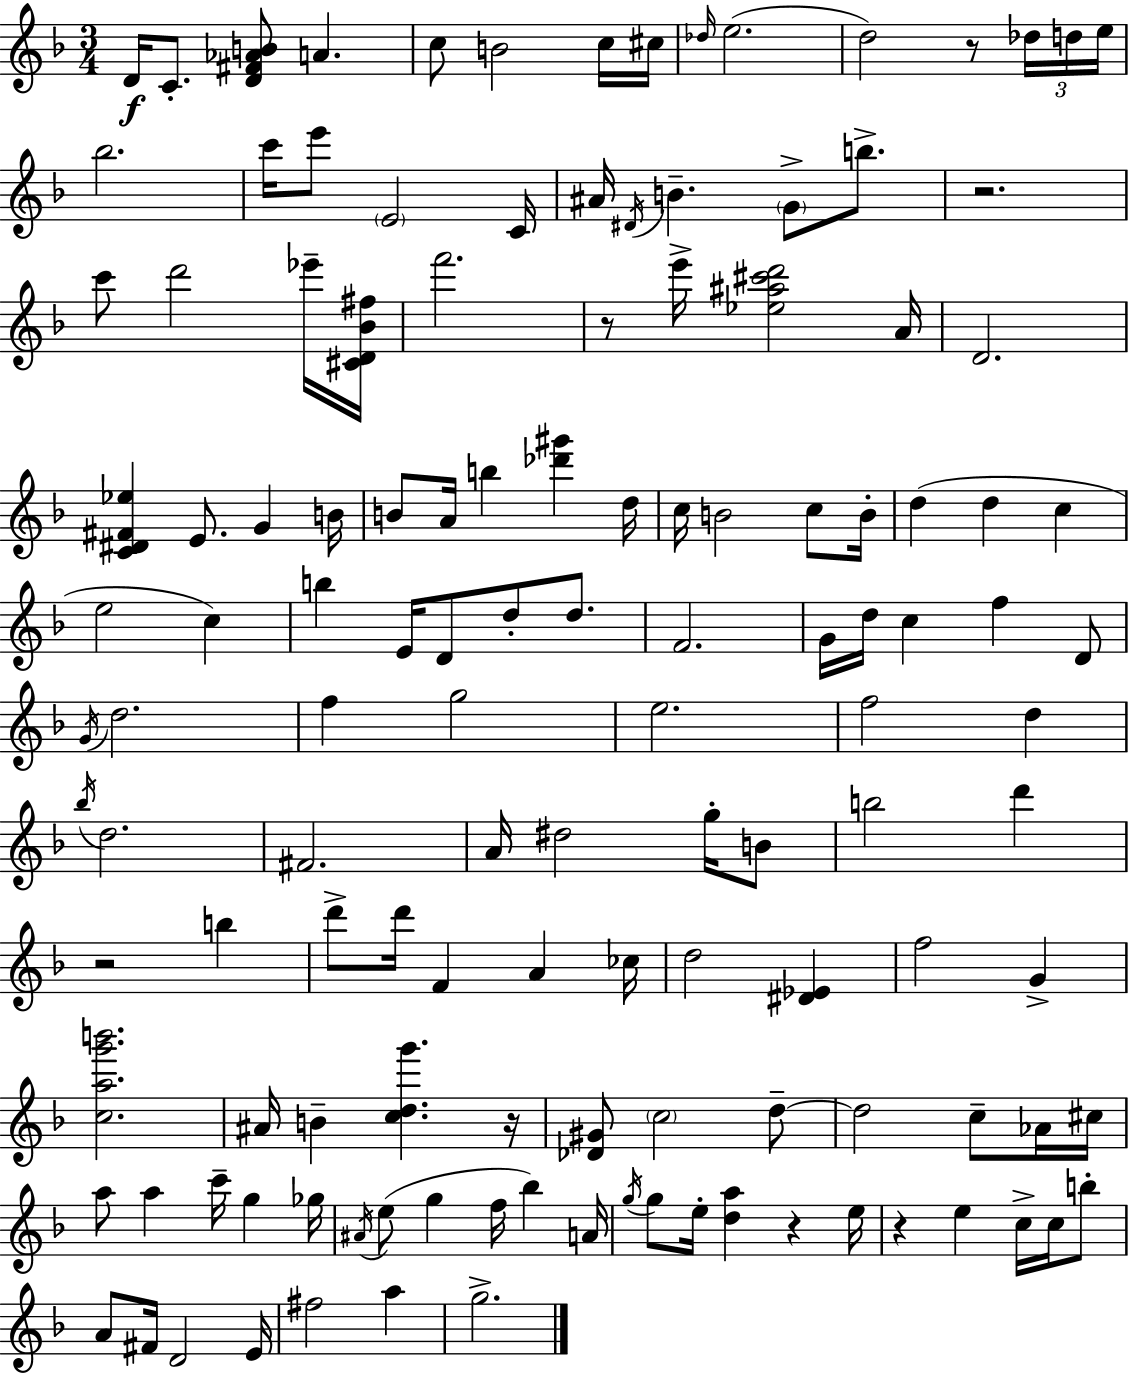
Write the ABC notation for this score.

X:1
T:
M:3/4
L:1/8
K:F
!f!D/2 .C3/2 [D^F_A=B] =A3 | c =B4 c/2 ^c/2 | {_d/2} (e6 | d4) z (3_d/2 =d/2 e/2 |
b6 | c'/2 e' E4 C/2 | ^A/2 {/^D/2} !tenuto!=B3 !accent!G !accent!=b3/2 | z6 |
c' d'4 !tenuto!_e'/2 [^CDB^f]/2 | f'6 | z !accent!e'/2 [_e^a^c'd']4 =A/2 | D6 |
[C^D^F_e]2 =E3/2 G2 =B/2 | =B A/2 =b2 [_d'^g']2 =d/2 | c/2 =B4 c .=B/2 | (d2 d2 c2 |
e4 c2) | =b2 E/2 D .d d3/2 | F6 | G/2 d/2 c2 f2 D |
{/G/2} d6 | f2 g4 | e6 | f4 d2 |
{/b/2} d6 | ^F6 | A/2 ^d4 .g/2 =B | =b4 d'2 |
z4 =b2 | !accent!d' d'/2 F2 A2 _c/2 | d4 [^D_E]2 | f4 !accent!G2 |
[cag'=b']6 | ^A/2 !tenuto!=B2 [cdg']3 z/2 | [_D^G] c4 !tenuto!=d- | d4 !tenuto!c _A/2 ^c/2 |
a a2 !tenuto!c'/2 g2 _g/2 | {/^A/2} (e g2 f/2 b2) =A/2 | {/g/2} g .e/2 [da]2 z2 e/2 | z2 e2 !accent!c/2 c/2 .=b |
A ^F/2 D4 E/2 | ^f4 a2 | !accent!g6 |]